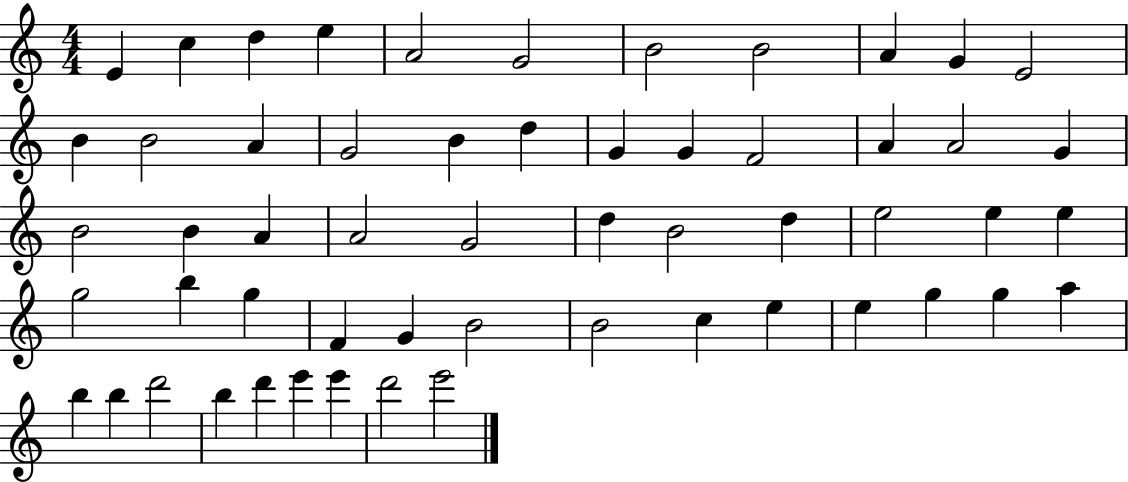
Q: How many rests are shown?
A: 0